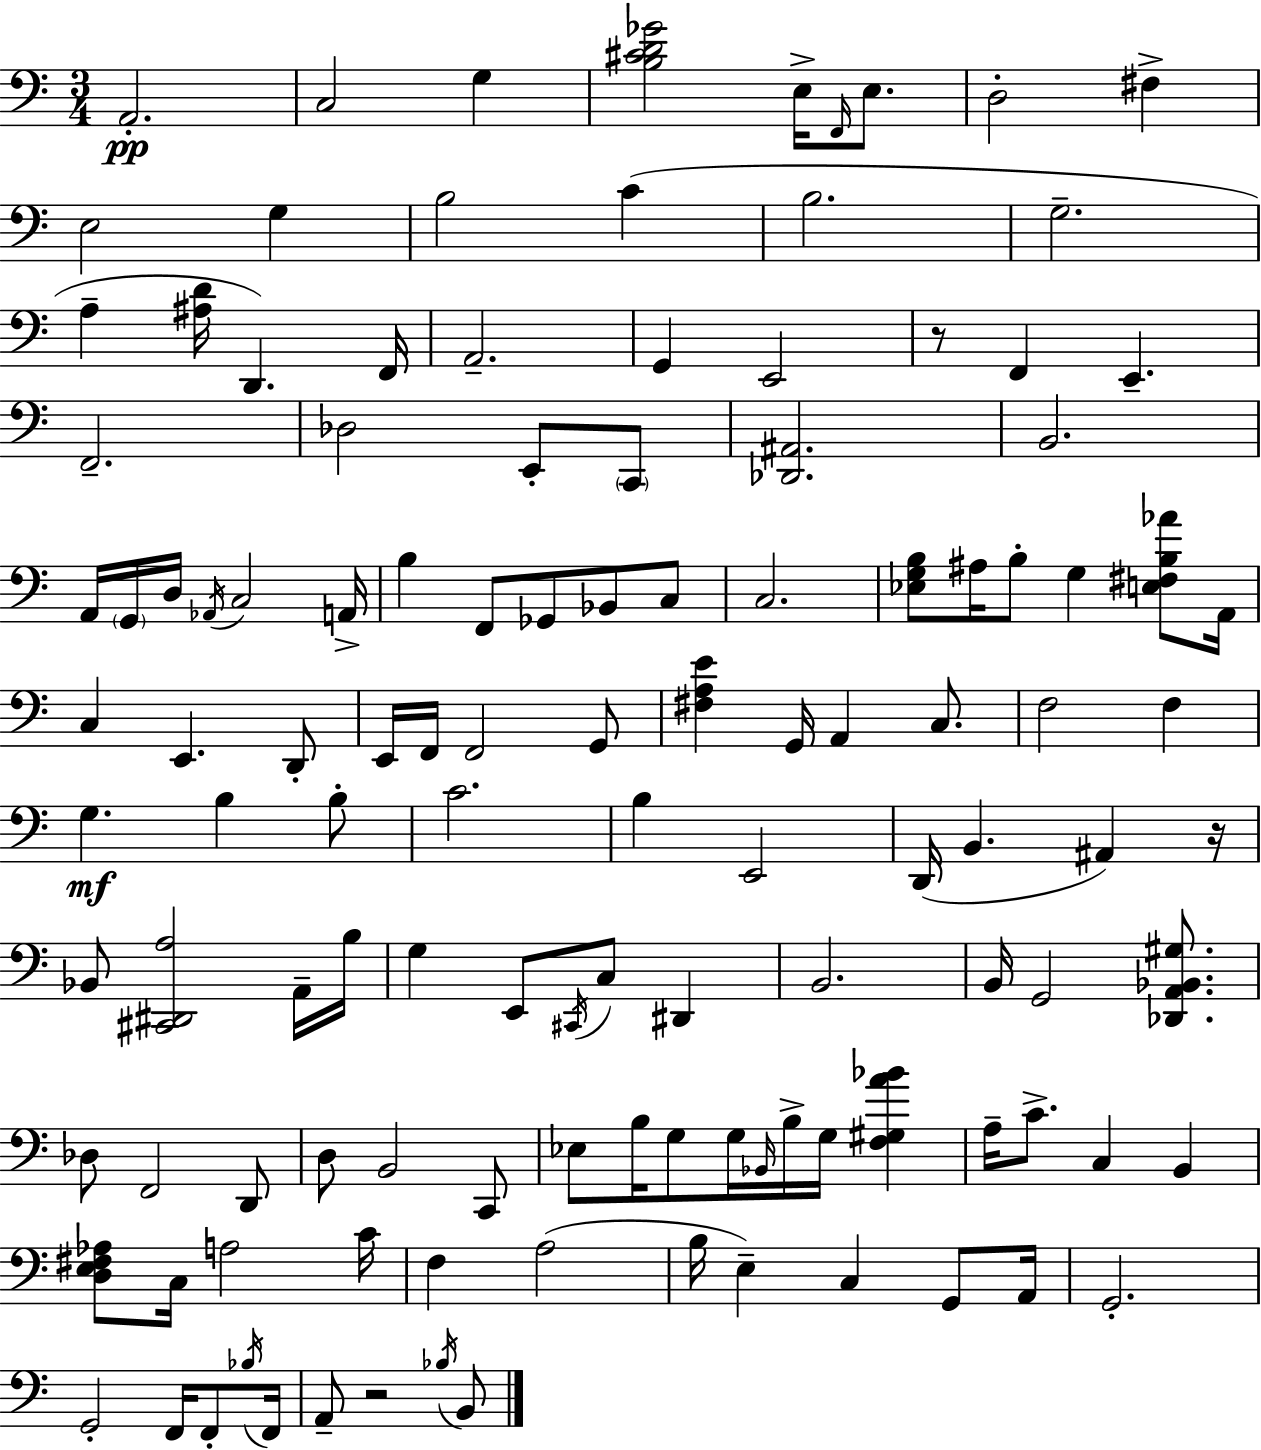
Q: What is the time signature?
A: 3/4